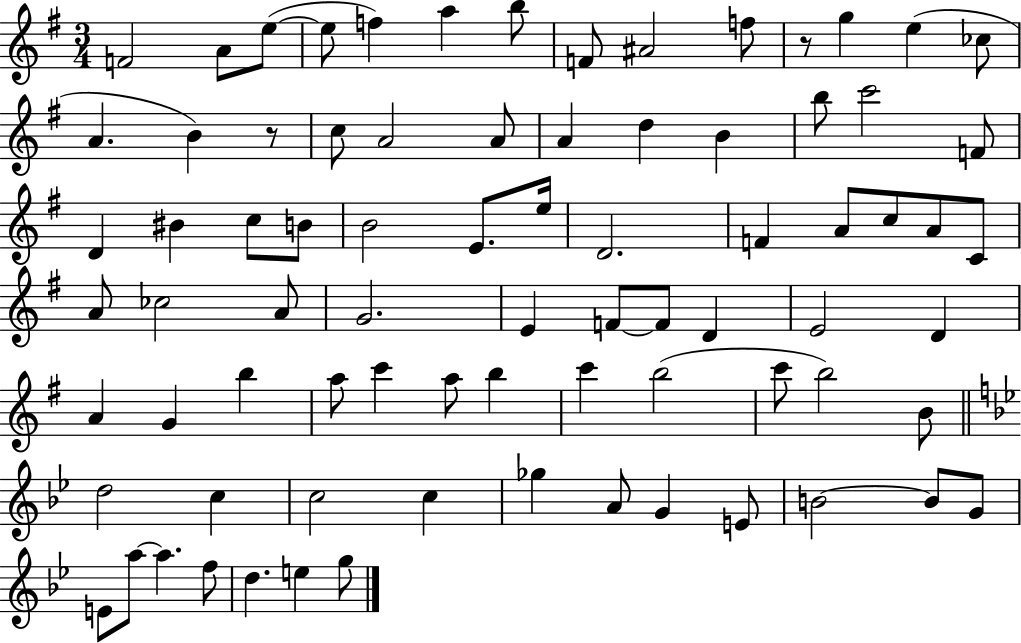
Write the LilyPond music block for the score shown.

{
  \clef treble
  \numericTimeSignature
  \time 3/4
  \key g \major
  f'2 a'8 e''8~( | e''8 f''4) a''4 b''8 | f'8 ais'2 f''8 | r8 g''4 e''4( ces''8 | \break a'4. b'4) r8 | c''8 a'2 a'8 | a'4 d''4 b'4 | b''8 c'''2 f'8 | \break d'4 bis'4 c''8 b'8 | b'2 e'8. e''16 | d'2. | f'4 a'8 c''8 a'8 c'8 | \break a'8 ces''2 a'8 | g'2. | e'4 f'8~ f'8 d'4 | e'2 d'4 | \break a'4 g'4 b''4 | a''8 c'''4 a''8 b''4 | c'''4 b''2( | c'''8 b''2) b'8 | \break \bar "||" \break \key g \minor d''2 c''4 | c''2 c''4 | ges''4 a'8 g'4 e'8 | b'2~ b'8 g'8 | \break e'8 a''8~ a''4. f''8 | d''4. e''4 g''8 | \bar "|."
}